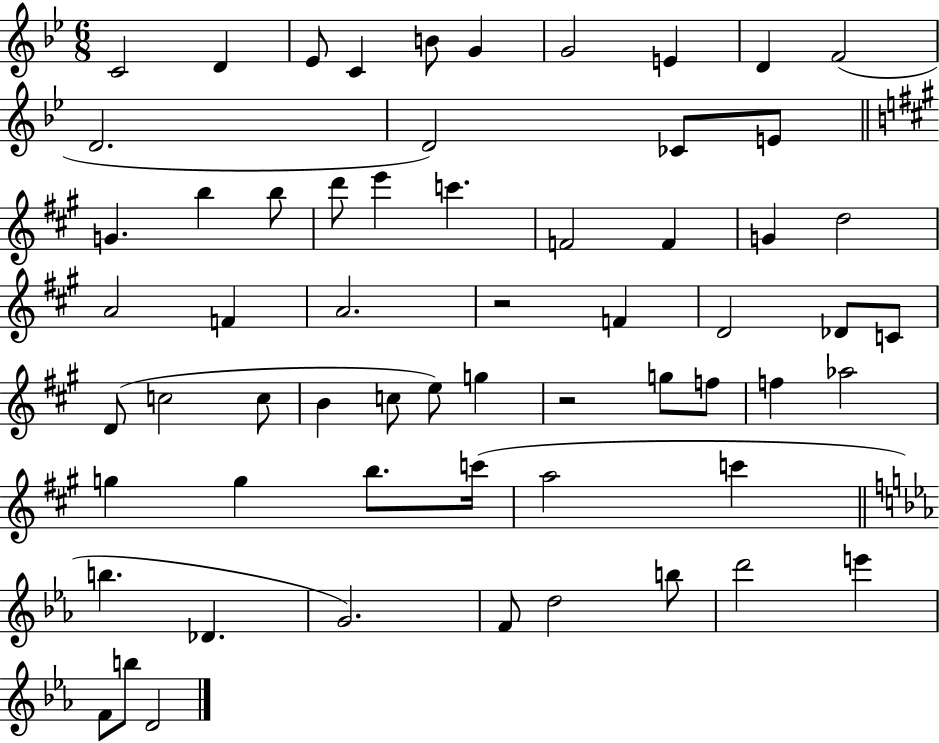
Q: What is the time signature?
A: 6/8